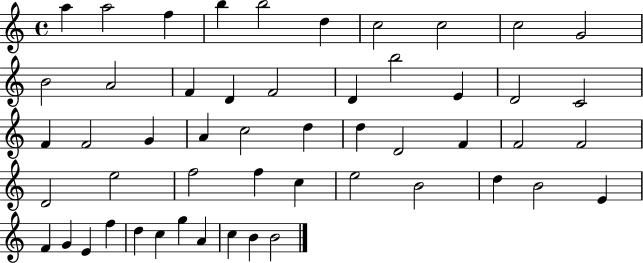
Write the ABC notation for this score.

X:1
T:
M:C
L:1/8
K:C
a2 a4 f2 | b2 b4 d2 | c4 c4 | c4 G4 |
B4 A4 | F2 D2 F4 | D2 b4 E2 | D4 C4 |
F2 F4 G2 | A2 c4 d2 | d2 D4 F2 | F4 F4 |
D4 e4 | f4 f2 c2 | e4 B4 | d2 B4 E2 |
F2 G2 E2 f2 | d2 c2 g2 A2 | c2 B2 B4 |]